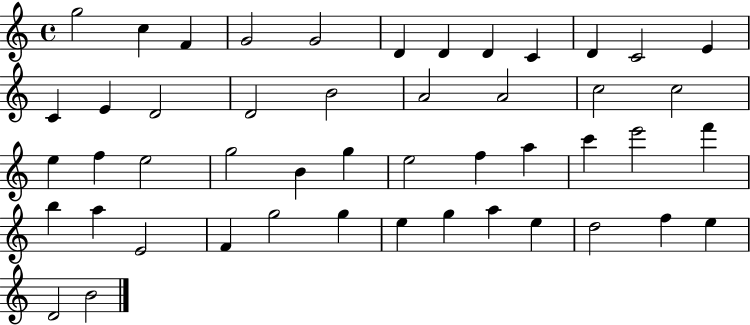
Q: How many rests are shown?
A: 0